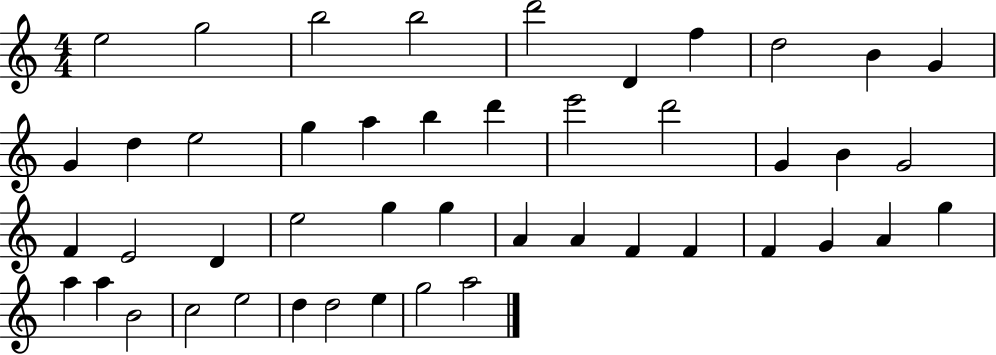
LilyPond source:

{
  \clef treble
  \numericTimeSignature
  \time 4/4
  \key c \major
  e''2 g''2 | b''2 b''2 | d'''2 d'4 f''4 | d''2 b'4 g'4 | \break g'4 d''4 e''2 | g''4 a''4 b''4 d'''4 | e'''2 d'''2 | g'4 b'4 g'2 | \break f'4 e'2 d'4 | e''2 g''4 g''4 | a'4 a'4 f'4 f'4 | f'4 g'4 a'4 g''4 | \break a''4 a''4 b'2 | c''2 e''2 | d''4 d''2 e''4 | g''2 a''2 | \break \bar "|."
}